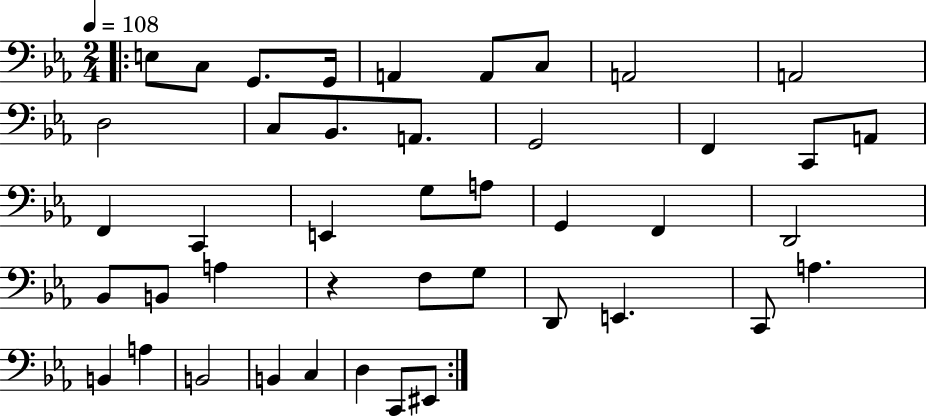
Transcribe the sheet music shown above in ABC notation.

X:1
T:
M:2/4
L:1/8
Q:1/4=108
K:Eb clef=bass
|: =E, C, G,,3/2 G,,/2 | =A,,2 =A,, C, | =A,,4 | =A,,4 |
D,4 | C, B,,3/2 =A,,3/2 | G,,4 | F,,2 C,, =A,, |
F,,2 C,,2 | =E,,2 G, =A, | G,,2 F,,2 | D,,4 |
B,, =B,, =A,2 | z2 F, G, | D,, =E,,3 | C,, =A,3 |
=B,,2 =A,2 | =B,,4 | =B,,2 C,2 | D,2 C,, ^E,, :|